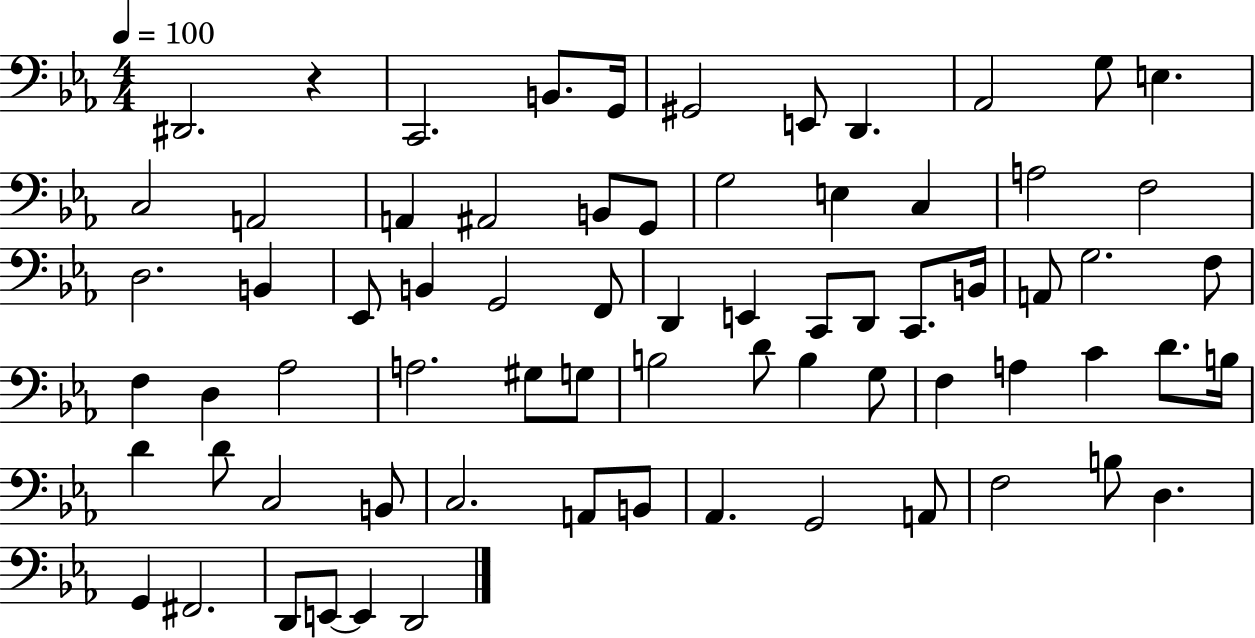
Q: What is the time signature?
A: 4/4